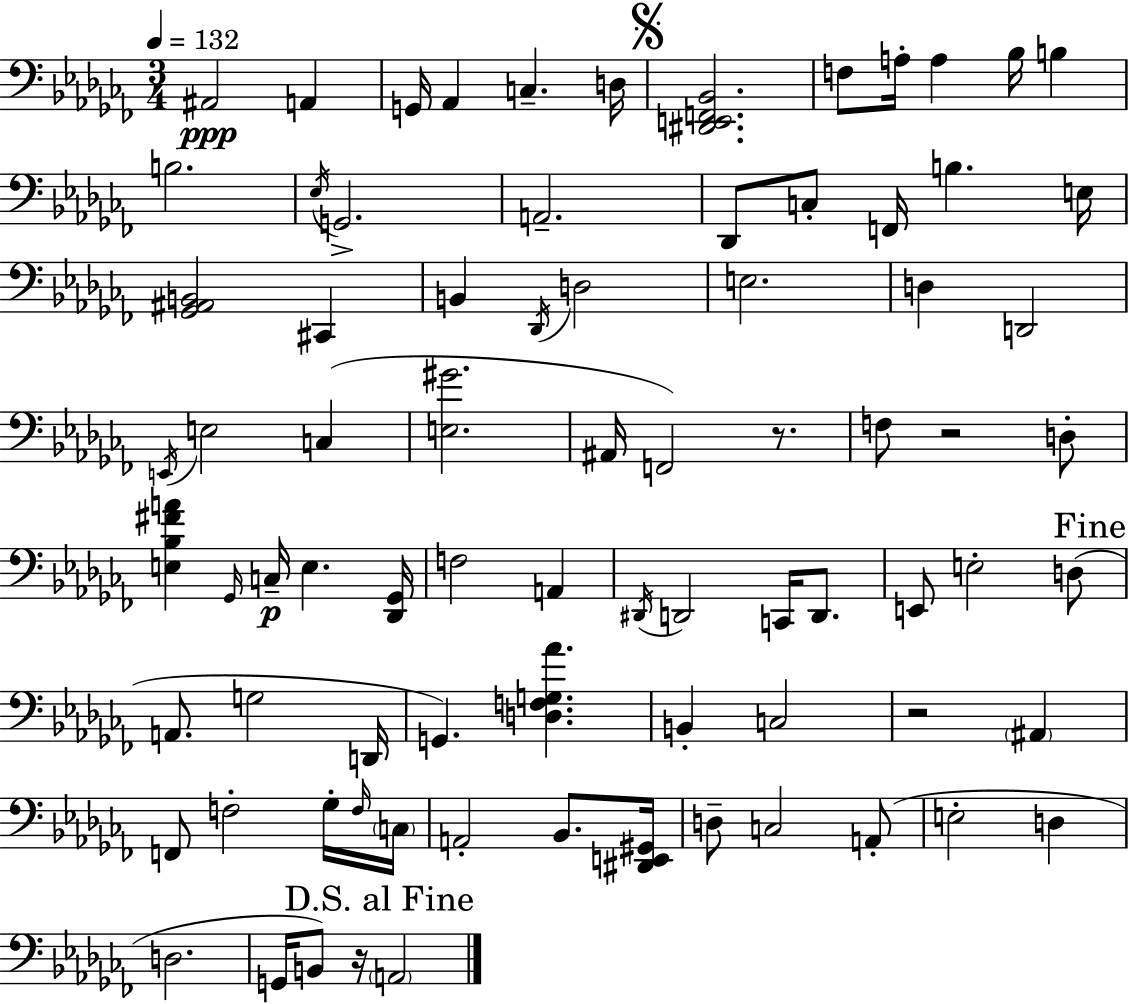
X:1
T:
M:3/4
L:1/8
Q:1/4=132
K:Abm clef=bass
!ppp!^A,,4 =A,,2 | =G,,/2 A,,2 !tenuto!=C,3 =D,/2 !segno!| [^D,,=E,,=F,,B,,]6 | =F, .=A,/2 =A,2 B,/2 =B,2 |
=B,6 | {/E,/2} !accent!=G,,6 | !tenuto!=A,,6 | D,, .=C, =F,,/2 =B,3 =E,/2 |
[G,,^A,,=B,,]4 ^C,,2 | =B,,2 {/D,,/2} =D,4 | =E,6 | =D,2 =D,,4 |
{/=E,,/2} =E,4 (=C,2 | [=E,^G]6 | ^A,,/2 =F,,4) z3/2 | =F, z4 .=D, |
[=E,B,^F=A]2 {G,,/2} !p!!tenuto!=C,/2 =E,3 [D,,G,,]/2 | =F,4 =A,,2 | {/^D,,/2} =D,,4 =C,,/2 =D,,3/2 | =E,, .=E,4 (=D, "^Fine"|
=A,,3/2 =G,4 =D,,/2 | =G,,3) [=D,=F,=G,A]3 | .=B,,2 =C,4 | z4 ^A,,2 |
=F,, .=F,4 .G,/2 {=F,/2} =C,/2 | .=A,,4 B,,3/2 [^D,,=E,,^G,,]/2 | !tenuto!=D, =C,4 (.=A,, | .=E,4 =D,2 |
=D,6 | =G,,/2 =B,,) z/2 =A,,4 "^D.S. al Fine"|]